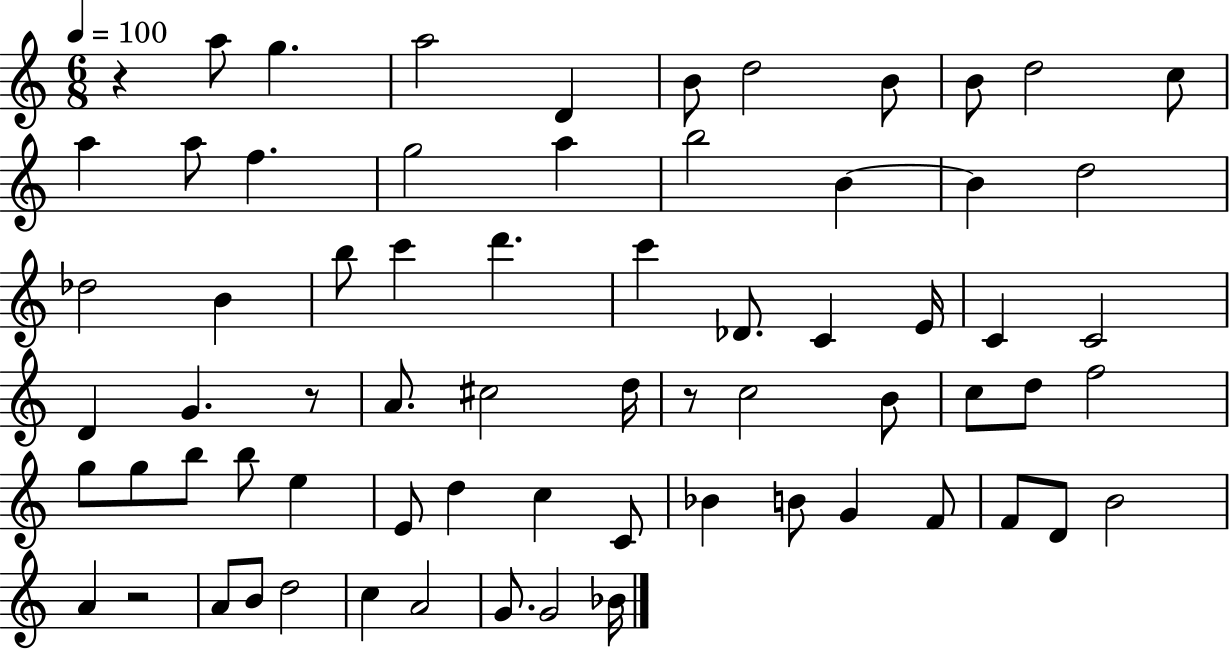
R/q A5/e G5/q. A5/h D4/q B4/e D5/h B4/e B4/e D5/h C5/e A5/q A5/e F5/q. G5/h A5/q B5/h B4/q B4/q D5/h Db5/h B4/q B5/e C6/q D6/q. C6/q Db4/e. C4/q E4/s C4/q C4/h D4/q G4/q. R/e A4/e. C#5/h D5/s R/e C5/h B4/e C5/e D5/e F5/h G5/e G5/e B5/e B5/e E5/q E4/e D5/q C5/q C4/e Bb4/q B4/e G4/q F4/e F4/e D4/e B4/h A4/q R/h A4/e B4/e D5/h C5/q A4/h G4/e. G4/h Bb4/s